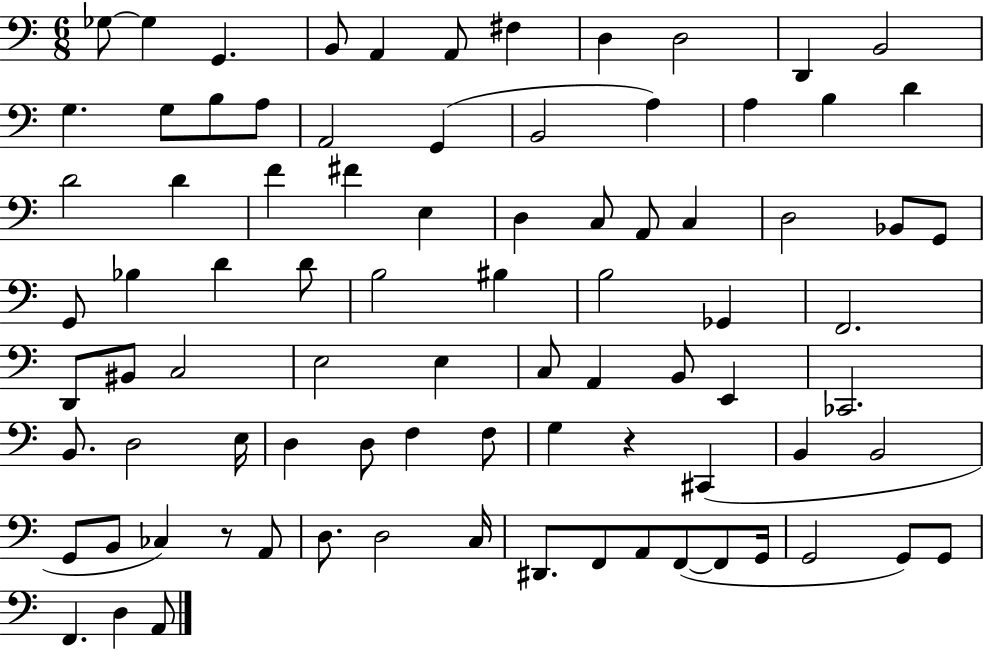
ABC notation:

X:1
T:
M:6/8
L:1/8
K:C clef=bass
_G,- _G,2 =G,,3 | B,, A,,2 A,, ^F,2 | D,2 D,4 | D,,2 B,,4 |
G,3 G, B, A, | A,,4 (G,,2 | B,,4 A,2) | A,2 B,2 D2 |
D4 D2 | F2 ^F2 E,2 | D,2 C, A,, C,2 | D,4 _B,, G,, |
G,, _B,2 D2 D | B,4 ^B,2 | B,4 _G,,2 | F,,6 |
D,, ^B,, C,4 | E,4 E,2 | C, A,,2 B,, E,,2 | _C,,6 |
B,,3/2 D,4 E,/2 | D,2 D, F,2 F, | G,2 z2 (^C,,2 | B,,2 B,,4 |
G,, B,, _C,2) z A,, | D,3/2 D,4 C,/2 | ^D,,3/2 F,, A,, (F,,- F,, G,,/2 | G,,4 G,,) G,, |
F,,3 D,2 A,, |]